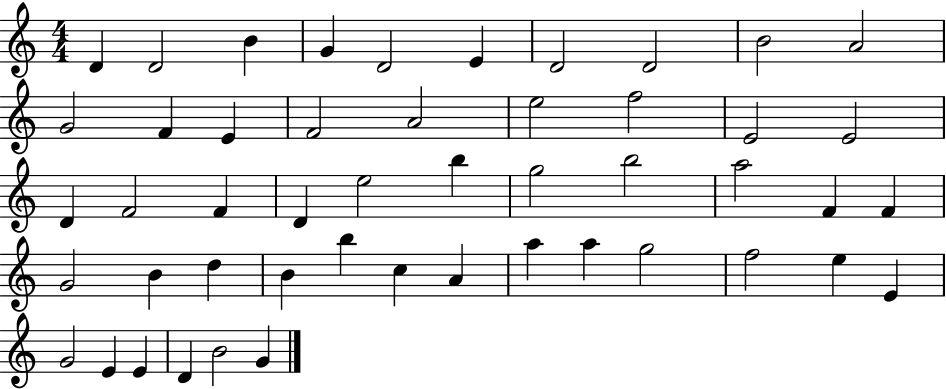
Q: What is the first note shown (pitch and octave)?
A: D4